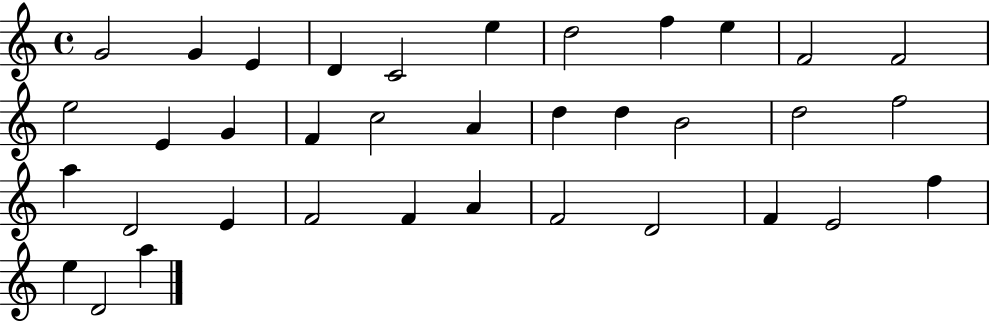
X:1
T:
M:C
L:1/8
K:C
G4 G2 E2 | D2 C4 e2 | d4 f2 e2 | F4 F4 |
e4 E2 G2 | F2 c4 A2 | d2 d2 B4 | d4 f4 |
a2 D4 E2 | F4 F2 A2 | F4 D4 | F2 E4 f2 |
e2 D4 a2 |]